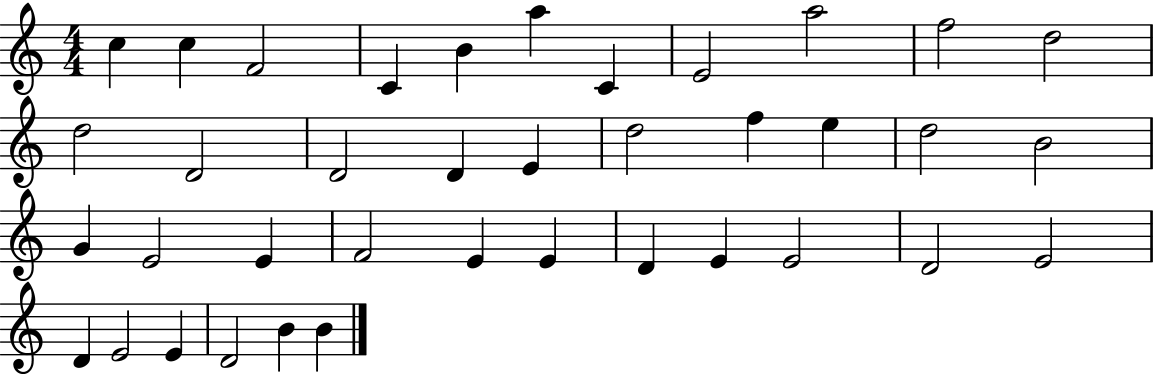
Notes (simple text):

C5/q C5/q F4/h C4/q B4/q A5/q C4/q E4/h A5/h F5/h D5/h D5/h D4/h D4/h D4/q E4/q D5/h F5/q E5/q D5/h B4/h G4/q E4/h E4/q F4/h E4/q E4/q D4/q E4/q E4/h D4/h E4/h D4/q E4/h E4/q D4/h B4/q B4/q